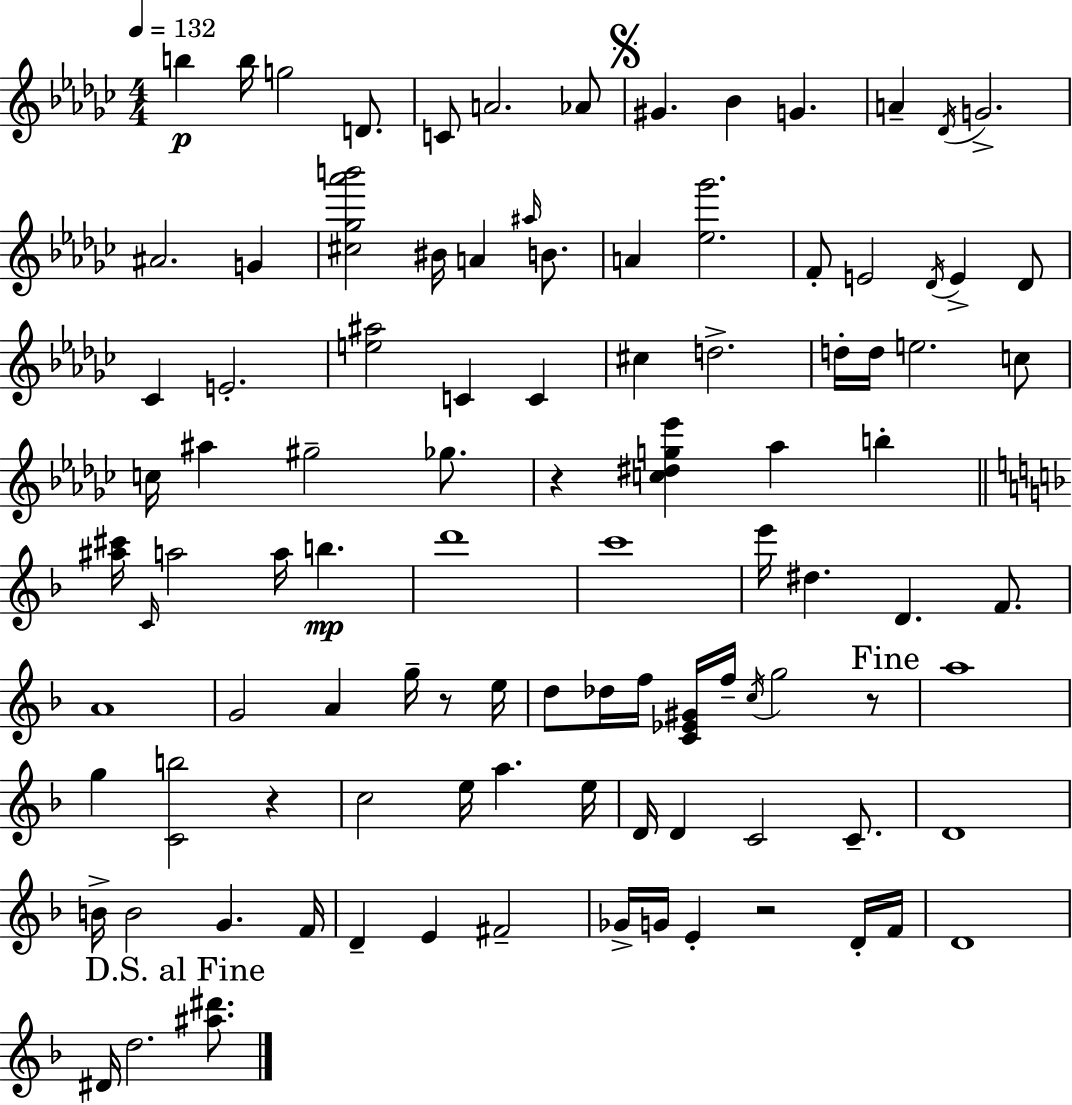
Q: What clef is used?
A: treble